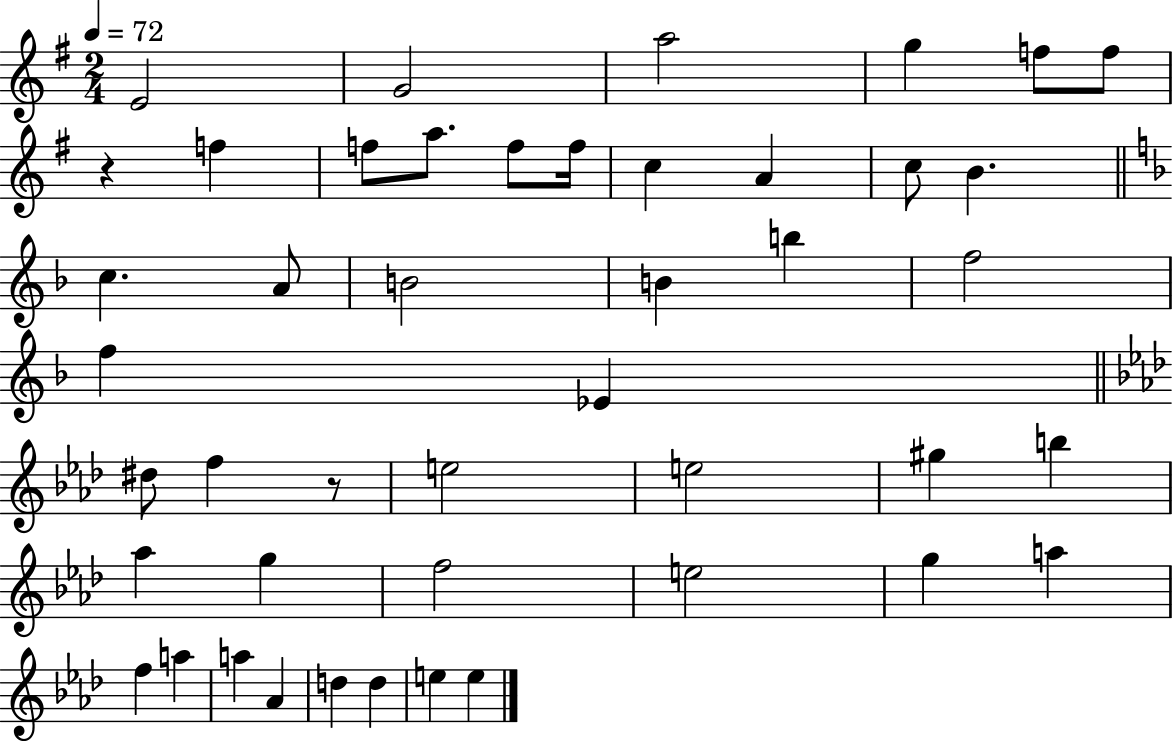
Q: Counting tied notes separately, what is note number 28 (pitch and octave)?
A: G#5